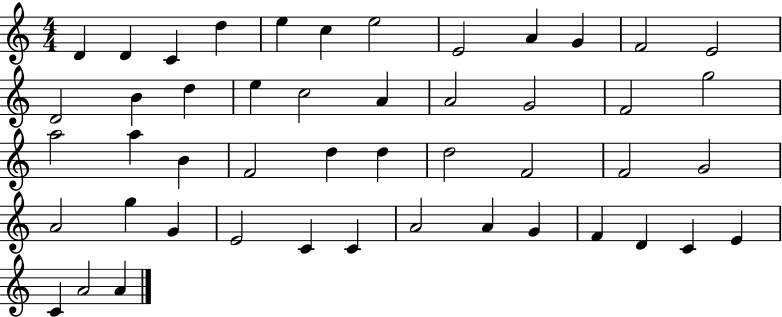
D4/q D4/q C4/q D5/q E5/q C5/q E5/h E4/h A4/q G4/q F4/h E4/h D4/h B4/q D5/q E5/q C5/h A4/q A4/h G4/h F4/h G5/h A5/h A5/q B4/q F4/h D5/q D5/q D5/h F4/h F4/h G4/h A4/h G5/q G4/q E4/h C4/q C4/q A4/h A4/q G4/q F4/q D4/q C4/q E4/q C4/q A4/h A4/q